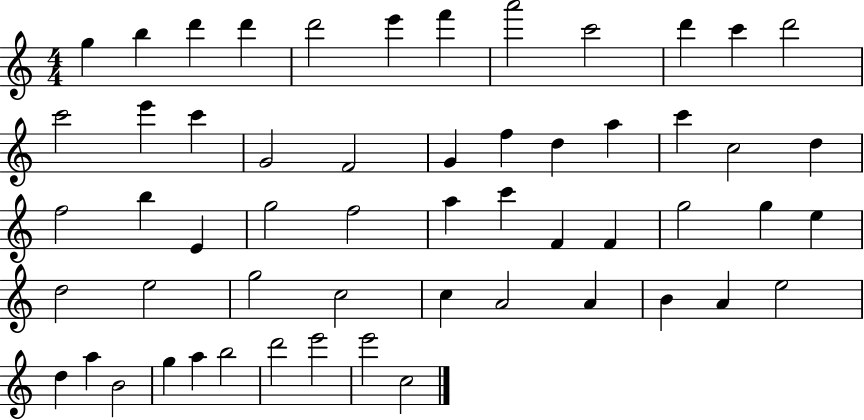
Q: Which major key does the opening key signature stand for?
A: C major